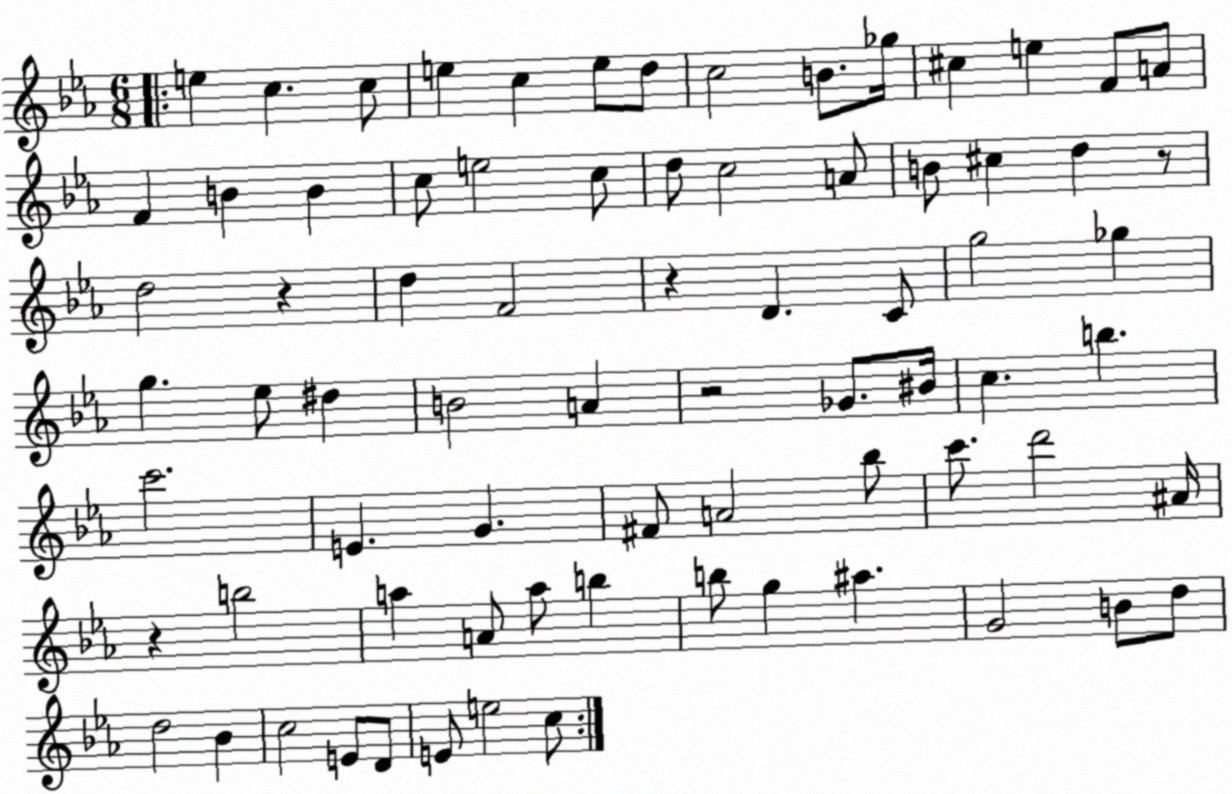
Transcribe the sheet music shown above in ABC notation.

X:1
T:
M:6/8
L:1/8
K:Eb
|: =e2 c3 c | =e2 c2 =e d | c4 =B3/2 _g/2 | ^c2 =e2 F =A |
F2 =B2 =B2 | c =e4 c | d c4 =A | =B ^c2 d2 z |
d4 z2 | d2 F4 | z2 D3 C | g4 _g2 |
g3 e ^d2 | =B4 =A2 | z4 _G3/2 ^B/2 | c3 =b3 |
c'6 | =E3 G3 | ^F =A4 b | c'3/2 d'4 ^A/2 |
z2 =b4 | =a2 =A =a =b2 | =b g2 ^a3 | G4 =B d |
d4 B2 | c4 =E D | =E =e4 c :|